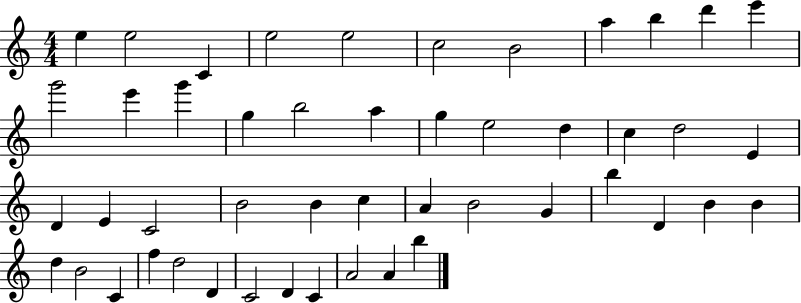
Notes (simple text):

E5/q E5/h C4/q E5/h E5/h C5/h B4/h A5/q B5/q D6/q E6/q G6/h E6/q G6/q G5/q B5/h A5/q G5/q E5/h D5/q C5/q D5/h E4/q D4/q E4/q C4/h B4/h B4/q C5/q A4/q B4/h G4/q B5/q D4/q B4/q B4/q D5/q B4/h C4/q F5/q D5/h D4/q C4/h D4/q C4/q A4/h A4/q B5/q